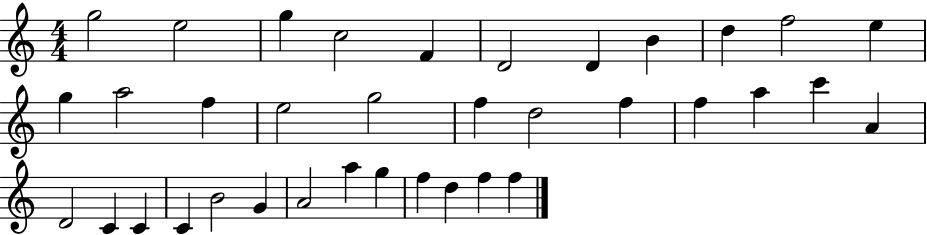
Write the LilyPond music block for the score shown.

{
  \clef treble
  \numericTimeSignature
  \time 4/4
  \key c \major
  g''2 e''2 | g''4 c''2 f'4 | d'2 d'4 b'4 | d''4 f''2 e''4 | \break g''4 a''2 f''4 | e''2 g''2 | f''4 d''2 f''4 | f''4 a''4 c'''4 a'4 | \break d'2 c'4 c'4 | c'4 b'2 g'4 | a'2 a''4 g''4 | f''4 d''4 f''4 f''4 | \break \bar "|."
}